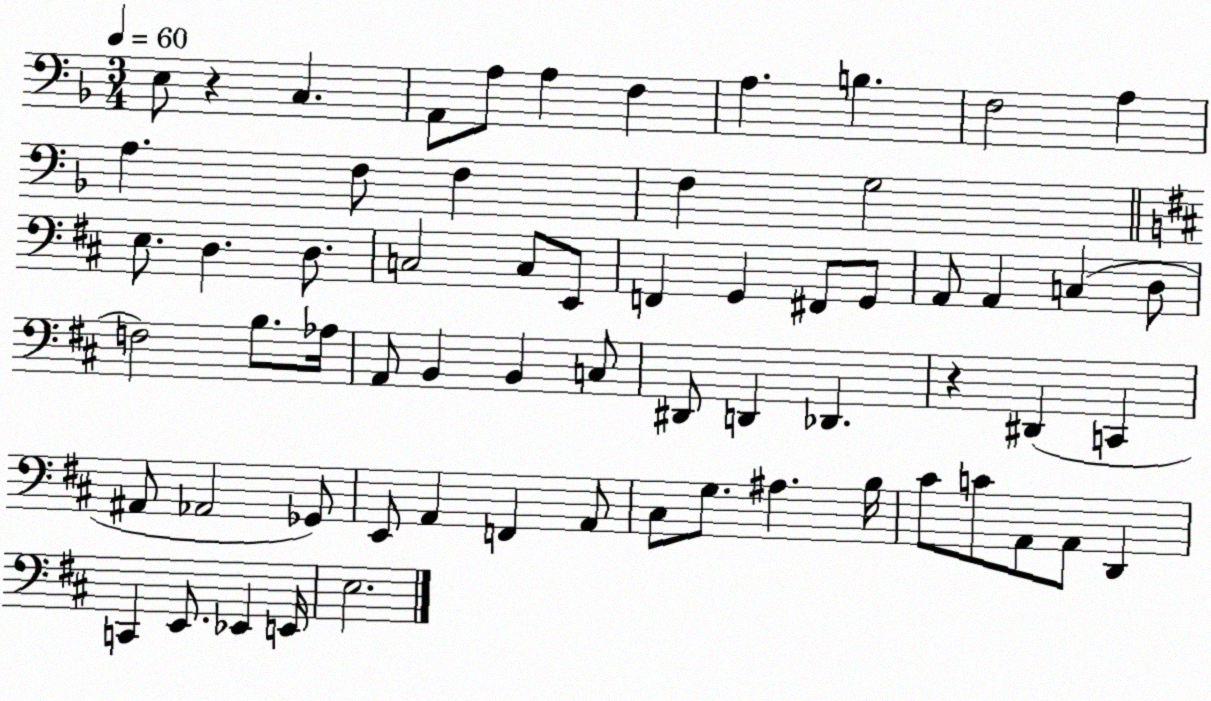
X:1
T:
M:3/4
L:1/8
Q:1/4=60
K:F clef=bass
E, z2 C,3 | A,, A, A,2 F,2 | A,3 =B,3 | F,4 A,2 |
A,3 F, F,2 | F,2 G,4 ||
K:Bm clef=bass
E,3/2 D,3 D,3/2 | =C,4 =C, E,, | =F,,2 G,,2 ^F,, G,, | A,, A,,2 (=C,2 D, |
=F,4) B,3/2 _A,/2 | A,, B,,2 B,,2 =C, | ^D,, =D,,2 _D,,3 | z2 (^D,,2 =C,,2 |
^A,, _A,,4 _G,,) | E,, A,,2 =F,,2 A,, | C, G,3/2 ^A,3 B,/2 | C =C A,, A,, D,,2 |
=C,,2 E,,3/2 _E,,2 =E,,/2 | E,6 |]